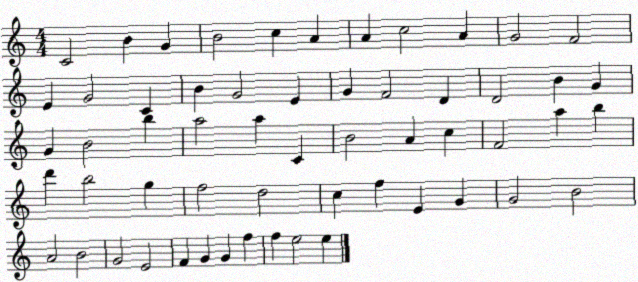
X:1
T:
M:4/4
L:1/8
K:C
C4 B2 G2 | B4 c2 A2 | A2 c4 A2 | G4 F4 |
E2 G4 C2 | B2 G4 E2 | G2 F4 D2 | D4 B2 G2 |
G2 B4 b2 | a4 a2 C2 | B4 A2 c2 | F4 a2 b2 |
d'2 b4 g2 | f4 d4 | c2 f2 E2 G2 | G4 B4 |
A4 B4 | G4 E4 | F2 G2 G2 f2 | f2 e4 e2 |]